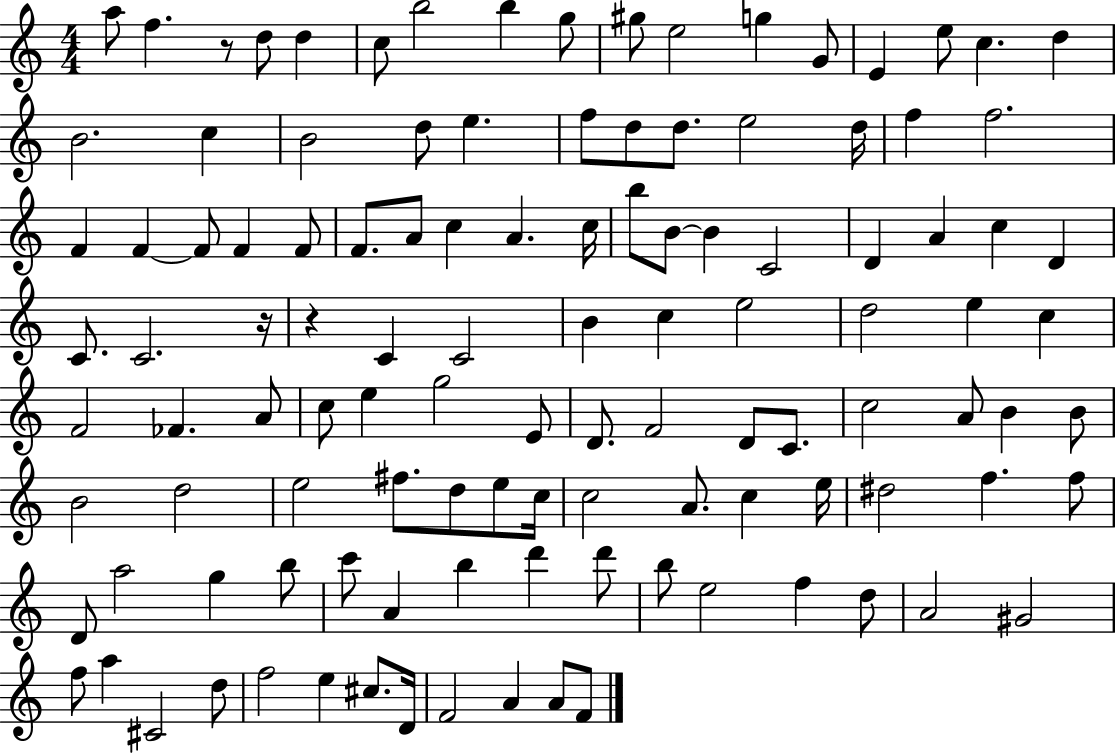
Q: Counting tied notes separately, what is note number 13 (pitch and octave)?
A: E4